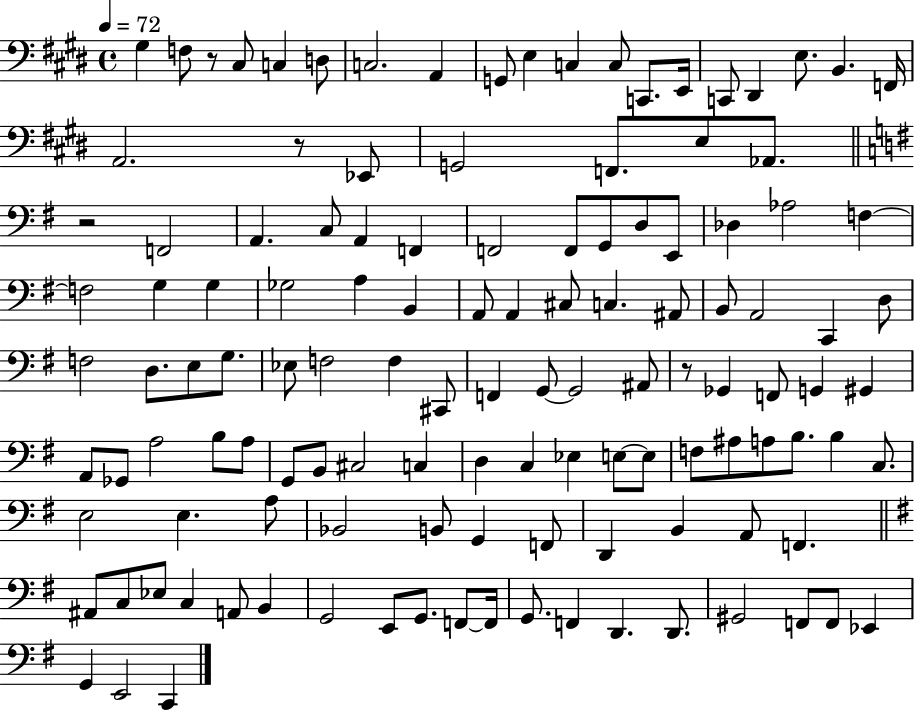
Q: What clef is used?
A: bass